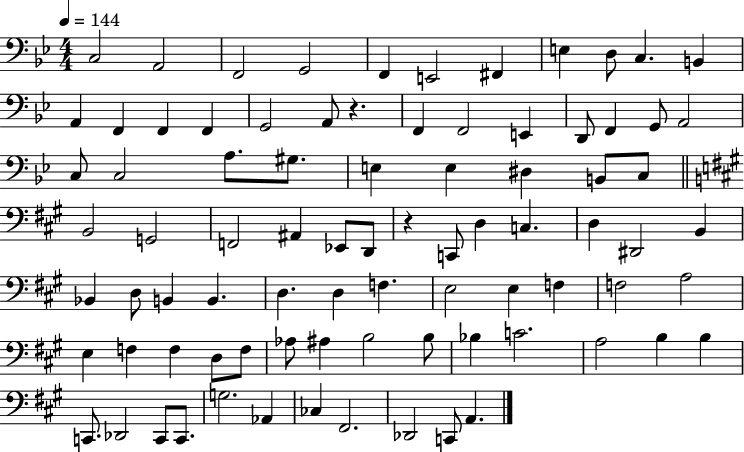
X:1
T:
M:4/4
L:1/8
Q:1/4=144
K:Bb clef=bass
C,4 A,,4 | F,,4 G,,4 | F,,2 =E,,4 ^F,,2 | =E,2 D, C,3 =B,,2 |
A,,2 F,,2 F,,2 F,,2 | G,,4 A,, z3 | F,,2 F,,4 =E,,2 | D,, F,,2 G,, A,,4 |
C, C,4 A,3/2 ^G,3/2 | =E,2 =E,2 ^D,2 =B,, C, ||
K:A clef=bass
B,,4 =G,,4 | =F,,4 ^A,,2 _E,, D,, | z2 =C,, D,2 =C,3 | D,2 ^D,,4 B,,2 |
_B,,2 D, =B,,2 =B,,3 | D,3 D,2 =F,3 | E,4 E,2 =F,2 | =F,4 A,4 |
E,2 =F,2 =F,2 D, =F, | _A, ^A,2 B,4 B, | _B,2 =C6 | A,4 B,2 B,2 |
=C,,3/2 _D,,4 =C,, =C,,3/2 | =G,6 _A,,2 | _C,2 F,,6 | _D,,4 =C,, A,,3 |]